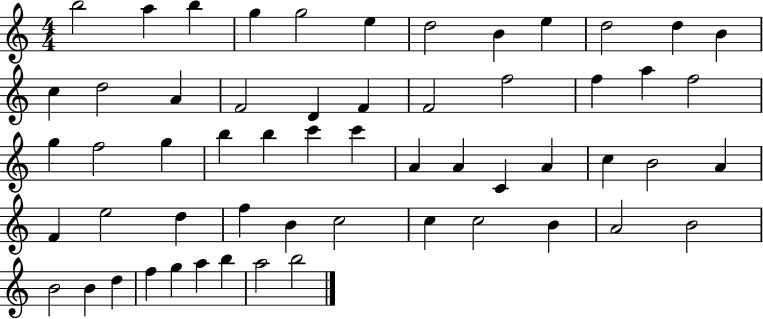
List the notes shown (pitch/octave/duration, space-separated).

B5/h A5/q B5/q G5/q G5/h E5/q D5/h B4/q E5/q D5/h D5/q B4/q C5/q D5/h A4/q F4/h D4/q F4/q F4/h F5/h F5/q A5/q F5/h G5/q F5/h G5/q B5/q B5/q C6/q C6/q A4/q A4/q C4/q A4/q C5/q B4/h A4/q F4/q E5/h D5/q F5/q B4/q C5/h C5/q C5/h B4/q A4/h B4/h B4/h B4/q D5/q F5/q G5/q A5/q B5/q A5/h B5/h